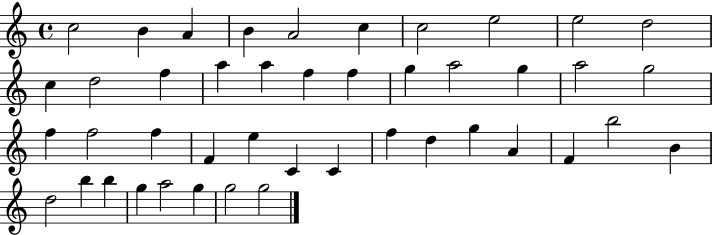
C5/h B4/q A4/q B4/q A4/h C5/q C5/h E5/h E5/h D5/h C5/q D5/h F5/q A5/q A5/q F5/q F5/q G5/q A5/h G5/q A5/h G5/h F5/q F5/h F5/q F4/q E5/q C4/q C4/q F5/q D5/q G5/q A4/q F4/q B5/h B4/q D5/h B5/q B5/q G5/q A5/h G5/q G5/h G5/h